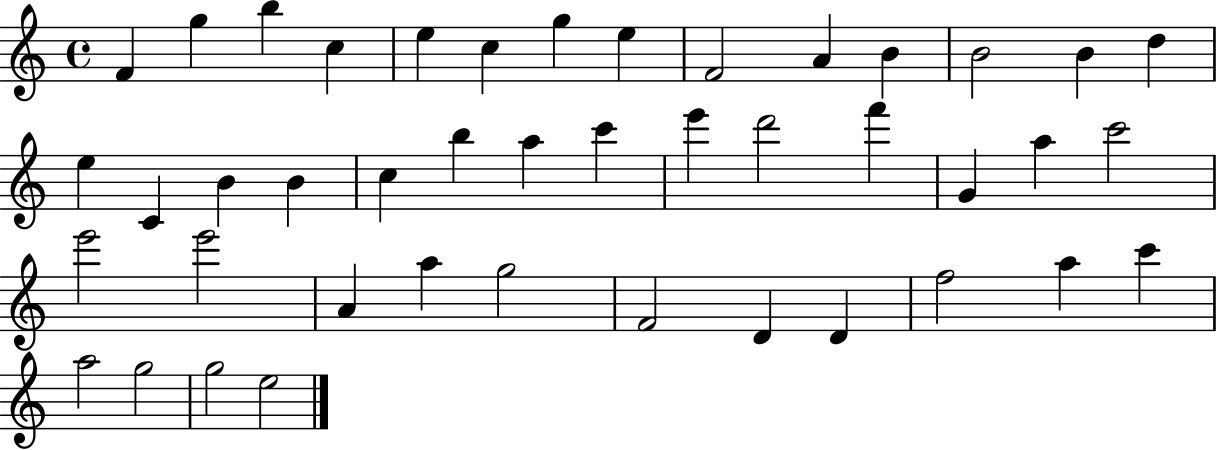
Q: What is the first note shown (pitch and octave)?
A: F4